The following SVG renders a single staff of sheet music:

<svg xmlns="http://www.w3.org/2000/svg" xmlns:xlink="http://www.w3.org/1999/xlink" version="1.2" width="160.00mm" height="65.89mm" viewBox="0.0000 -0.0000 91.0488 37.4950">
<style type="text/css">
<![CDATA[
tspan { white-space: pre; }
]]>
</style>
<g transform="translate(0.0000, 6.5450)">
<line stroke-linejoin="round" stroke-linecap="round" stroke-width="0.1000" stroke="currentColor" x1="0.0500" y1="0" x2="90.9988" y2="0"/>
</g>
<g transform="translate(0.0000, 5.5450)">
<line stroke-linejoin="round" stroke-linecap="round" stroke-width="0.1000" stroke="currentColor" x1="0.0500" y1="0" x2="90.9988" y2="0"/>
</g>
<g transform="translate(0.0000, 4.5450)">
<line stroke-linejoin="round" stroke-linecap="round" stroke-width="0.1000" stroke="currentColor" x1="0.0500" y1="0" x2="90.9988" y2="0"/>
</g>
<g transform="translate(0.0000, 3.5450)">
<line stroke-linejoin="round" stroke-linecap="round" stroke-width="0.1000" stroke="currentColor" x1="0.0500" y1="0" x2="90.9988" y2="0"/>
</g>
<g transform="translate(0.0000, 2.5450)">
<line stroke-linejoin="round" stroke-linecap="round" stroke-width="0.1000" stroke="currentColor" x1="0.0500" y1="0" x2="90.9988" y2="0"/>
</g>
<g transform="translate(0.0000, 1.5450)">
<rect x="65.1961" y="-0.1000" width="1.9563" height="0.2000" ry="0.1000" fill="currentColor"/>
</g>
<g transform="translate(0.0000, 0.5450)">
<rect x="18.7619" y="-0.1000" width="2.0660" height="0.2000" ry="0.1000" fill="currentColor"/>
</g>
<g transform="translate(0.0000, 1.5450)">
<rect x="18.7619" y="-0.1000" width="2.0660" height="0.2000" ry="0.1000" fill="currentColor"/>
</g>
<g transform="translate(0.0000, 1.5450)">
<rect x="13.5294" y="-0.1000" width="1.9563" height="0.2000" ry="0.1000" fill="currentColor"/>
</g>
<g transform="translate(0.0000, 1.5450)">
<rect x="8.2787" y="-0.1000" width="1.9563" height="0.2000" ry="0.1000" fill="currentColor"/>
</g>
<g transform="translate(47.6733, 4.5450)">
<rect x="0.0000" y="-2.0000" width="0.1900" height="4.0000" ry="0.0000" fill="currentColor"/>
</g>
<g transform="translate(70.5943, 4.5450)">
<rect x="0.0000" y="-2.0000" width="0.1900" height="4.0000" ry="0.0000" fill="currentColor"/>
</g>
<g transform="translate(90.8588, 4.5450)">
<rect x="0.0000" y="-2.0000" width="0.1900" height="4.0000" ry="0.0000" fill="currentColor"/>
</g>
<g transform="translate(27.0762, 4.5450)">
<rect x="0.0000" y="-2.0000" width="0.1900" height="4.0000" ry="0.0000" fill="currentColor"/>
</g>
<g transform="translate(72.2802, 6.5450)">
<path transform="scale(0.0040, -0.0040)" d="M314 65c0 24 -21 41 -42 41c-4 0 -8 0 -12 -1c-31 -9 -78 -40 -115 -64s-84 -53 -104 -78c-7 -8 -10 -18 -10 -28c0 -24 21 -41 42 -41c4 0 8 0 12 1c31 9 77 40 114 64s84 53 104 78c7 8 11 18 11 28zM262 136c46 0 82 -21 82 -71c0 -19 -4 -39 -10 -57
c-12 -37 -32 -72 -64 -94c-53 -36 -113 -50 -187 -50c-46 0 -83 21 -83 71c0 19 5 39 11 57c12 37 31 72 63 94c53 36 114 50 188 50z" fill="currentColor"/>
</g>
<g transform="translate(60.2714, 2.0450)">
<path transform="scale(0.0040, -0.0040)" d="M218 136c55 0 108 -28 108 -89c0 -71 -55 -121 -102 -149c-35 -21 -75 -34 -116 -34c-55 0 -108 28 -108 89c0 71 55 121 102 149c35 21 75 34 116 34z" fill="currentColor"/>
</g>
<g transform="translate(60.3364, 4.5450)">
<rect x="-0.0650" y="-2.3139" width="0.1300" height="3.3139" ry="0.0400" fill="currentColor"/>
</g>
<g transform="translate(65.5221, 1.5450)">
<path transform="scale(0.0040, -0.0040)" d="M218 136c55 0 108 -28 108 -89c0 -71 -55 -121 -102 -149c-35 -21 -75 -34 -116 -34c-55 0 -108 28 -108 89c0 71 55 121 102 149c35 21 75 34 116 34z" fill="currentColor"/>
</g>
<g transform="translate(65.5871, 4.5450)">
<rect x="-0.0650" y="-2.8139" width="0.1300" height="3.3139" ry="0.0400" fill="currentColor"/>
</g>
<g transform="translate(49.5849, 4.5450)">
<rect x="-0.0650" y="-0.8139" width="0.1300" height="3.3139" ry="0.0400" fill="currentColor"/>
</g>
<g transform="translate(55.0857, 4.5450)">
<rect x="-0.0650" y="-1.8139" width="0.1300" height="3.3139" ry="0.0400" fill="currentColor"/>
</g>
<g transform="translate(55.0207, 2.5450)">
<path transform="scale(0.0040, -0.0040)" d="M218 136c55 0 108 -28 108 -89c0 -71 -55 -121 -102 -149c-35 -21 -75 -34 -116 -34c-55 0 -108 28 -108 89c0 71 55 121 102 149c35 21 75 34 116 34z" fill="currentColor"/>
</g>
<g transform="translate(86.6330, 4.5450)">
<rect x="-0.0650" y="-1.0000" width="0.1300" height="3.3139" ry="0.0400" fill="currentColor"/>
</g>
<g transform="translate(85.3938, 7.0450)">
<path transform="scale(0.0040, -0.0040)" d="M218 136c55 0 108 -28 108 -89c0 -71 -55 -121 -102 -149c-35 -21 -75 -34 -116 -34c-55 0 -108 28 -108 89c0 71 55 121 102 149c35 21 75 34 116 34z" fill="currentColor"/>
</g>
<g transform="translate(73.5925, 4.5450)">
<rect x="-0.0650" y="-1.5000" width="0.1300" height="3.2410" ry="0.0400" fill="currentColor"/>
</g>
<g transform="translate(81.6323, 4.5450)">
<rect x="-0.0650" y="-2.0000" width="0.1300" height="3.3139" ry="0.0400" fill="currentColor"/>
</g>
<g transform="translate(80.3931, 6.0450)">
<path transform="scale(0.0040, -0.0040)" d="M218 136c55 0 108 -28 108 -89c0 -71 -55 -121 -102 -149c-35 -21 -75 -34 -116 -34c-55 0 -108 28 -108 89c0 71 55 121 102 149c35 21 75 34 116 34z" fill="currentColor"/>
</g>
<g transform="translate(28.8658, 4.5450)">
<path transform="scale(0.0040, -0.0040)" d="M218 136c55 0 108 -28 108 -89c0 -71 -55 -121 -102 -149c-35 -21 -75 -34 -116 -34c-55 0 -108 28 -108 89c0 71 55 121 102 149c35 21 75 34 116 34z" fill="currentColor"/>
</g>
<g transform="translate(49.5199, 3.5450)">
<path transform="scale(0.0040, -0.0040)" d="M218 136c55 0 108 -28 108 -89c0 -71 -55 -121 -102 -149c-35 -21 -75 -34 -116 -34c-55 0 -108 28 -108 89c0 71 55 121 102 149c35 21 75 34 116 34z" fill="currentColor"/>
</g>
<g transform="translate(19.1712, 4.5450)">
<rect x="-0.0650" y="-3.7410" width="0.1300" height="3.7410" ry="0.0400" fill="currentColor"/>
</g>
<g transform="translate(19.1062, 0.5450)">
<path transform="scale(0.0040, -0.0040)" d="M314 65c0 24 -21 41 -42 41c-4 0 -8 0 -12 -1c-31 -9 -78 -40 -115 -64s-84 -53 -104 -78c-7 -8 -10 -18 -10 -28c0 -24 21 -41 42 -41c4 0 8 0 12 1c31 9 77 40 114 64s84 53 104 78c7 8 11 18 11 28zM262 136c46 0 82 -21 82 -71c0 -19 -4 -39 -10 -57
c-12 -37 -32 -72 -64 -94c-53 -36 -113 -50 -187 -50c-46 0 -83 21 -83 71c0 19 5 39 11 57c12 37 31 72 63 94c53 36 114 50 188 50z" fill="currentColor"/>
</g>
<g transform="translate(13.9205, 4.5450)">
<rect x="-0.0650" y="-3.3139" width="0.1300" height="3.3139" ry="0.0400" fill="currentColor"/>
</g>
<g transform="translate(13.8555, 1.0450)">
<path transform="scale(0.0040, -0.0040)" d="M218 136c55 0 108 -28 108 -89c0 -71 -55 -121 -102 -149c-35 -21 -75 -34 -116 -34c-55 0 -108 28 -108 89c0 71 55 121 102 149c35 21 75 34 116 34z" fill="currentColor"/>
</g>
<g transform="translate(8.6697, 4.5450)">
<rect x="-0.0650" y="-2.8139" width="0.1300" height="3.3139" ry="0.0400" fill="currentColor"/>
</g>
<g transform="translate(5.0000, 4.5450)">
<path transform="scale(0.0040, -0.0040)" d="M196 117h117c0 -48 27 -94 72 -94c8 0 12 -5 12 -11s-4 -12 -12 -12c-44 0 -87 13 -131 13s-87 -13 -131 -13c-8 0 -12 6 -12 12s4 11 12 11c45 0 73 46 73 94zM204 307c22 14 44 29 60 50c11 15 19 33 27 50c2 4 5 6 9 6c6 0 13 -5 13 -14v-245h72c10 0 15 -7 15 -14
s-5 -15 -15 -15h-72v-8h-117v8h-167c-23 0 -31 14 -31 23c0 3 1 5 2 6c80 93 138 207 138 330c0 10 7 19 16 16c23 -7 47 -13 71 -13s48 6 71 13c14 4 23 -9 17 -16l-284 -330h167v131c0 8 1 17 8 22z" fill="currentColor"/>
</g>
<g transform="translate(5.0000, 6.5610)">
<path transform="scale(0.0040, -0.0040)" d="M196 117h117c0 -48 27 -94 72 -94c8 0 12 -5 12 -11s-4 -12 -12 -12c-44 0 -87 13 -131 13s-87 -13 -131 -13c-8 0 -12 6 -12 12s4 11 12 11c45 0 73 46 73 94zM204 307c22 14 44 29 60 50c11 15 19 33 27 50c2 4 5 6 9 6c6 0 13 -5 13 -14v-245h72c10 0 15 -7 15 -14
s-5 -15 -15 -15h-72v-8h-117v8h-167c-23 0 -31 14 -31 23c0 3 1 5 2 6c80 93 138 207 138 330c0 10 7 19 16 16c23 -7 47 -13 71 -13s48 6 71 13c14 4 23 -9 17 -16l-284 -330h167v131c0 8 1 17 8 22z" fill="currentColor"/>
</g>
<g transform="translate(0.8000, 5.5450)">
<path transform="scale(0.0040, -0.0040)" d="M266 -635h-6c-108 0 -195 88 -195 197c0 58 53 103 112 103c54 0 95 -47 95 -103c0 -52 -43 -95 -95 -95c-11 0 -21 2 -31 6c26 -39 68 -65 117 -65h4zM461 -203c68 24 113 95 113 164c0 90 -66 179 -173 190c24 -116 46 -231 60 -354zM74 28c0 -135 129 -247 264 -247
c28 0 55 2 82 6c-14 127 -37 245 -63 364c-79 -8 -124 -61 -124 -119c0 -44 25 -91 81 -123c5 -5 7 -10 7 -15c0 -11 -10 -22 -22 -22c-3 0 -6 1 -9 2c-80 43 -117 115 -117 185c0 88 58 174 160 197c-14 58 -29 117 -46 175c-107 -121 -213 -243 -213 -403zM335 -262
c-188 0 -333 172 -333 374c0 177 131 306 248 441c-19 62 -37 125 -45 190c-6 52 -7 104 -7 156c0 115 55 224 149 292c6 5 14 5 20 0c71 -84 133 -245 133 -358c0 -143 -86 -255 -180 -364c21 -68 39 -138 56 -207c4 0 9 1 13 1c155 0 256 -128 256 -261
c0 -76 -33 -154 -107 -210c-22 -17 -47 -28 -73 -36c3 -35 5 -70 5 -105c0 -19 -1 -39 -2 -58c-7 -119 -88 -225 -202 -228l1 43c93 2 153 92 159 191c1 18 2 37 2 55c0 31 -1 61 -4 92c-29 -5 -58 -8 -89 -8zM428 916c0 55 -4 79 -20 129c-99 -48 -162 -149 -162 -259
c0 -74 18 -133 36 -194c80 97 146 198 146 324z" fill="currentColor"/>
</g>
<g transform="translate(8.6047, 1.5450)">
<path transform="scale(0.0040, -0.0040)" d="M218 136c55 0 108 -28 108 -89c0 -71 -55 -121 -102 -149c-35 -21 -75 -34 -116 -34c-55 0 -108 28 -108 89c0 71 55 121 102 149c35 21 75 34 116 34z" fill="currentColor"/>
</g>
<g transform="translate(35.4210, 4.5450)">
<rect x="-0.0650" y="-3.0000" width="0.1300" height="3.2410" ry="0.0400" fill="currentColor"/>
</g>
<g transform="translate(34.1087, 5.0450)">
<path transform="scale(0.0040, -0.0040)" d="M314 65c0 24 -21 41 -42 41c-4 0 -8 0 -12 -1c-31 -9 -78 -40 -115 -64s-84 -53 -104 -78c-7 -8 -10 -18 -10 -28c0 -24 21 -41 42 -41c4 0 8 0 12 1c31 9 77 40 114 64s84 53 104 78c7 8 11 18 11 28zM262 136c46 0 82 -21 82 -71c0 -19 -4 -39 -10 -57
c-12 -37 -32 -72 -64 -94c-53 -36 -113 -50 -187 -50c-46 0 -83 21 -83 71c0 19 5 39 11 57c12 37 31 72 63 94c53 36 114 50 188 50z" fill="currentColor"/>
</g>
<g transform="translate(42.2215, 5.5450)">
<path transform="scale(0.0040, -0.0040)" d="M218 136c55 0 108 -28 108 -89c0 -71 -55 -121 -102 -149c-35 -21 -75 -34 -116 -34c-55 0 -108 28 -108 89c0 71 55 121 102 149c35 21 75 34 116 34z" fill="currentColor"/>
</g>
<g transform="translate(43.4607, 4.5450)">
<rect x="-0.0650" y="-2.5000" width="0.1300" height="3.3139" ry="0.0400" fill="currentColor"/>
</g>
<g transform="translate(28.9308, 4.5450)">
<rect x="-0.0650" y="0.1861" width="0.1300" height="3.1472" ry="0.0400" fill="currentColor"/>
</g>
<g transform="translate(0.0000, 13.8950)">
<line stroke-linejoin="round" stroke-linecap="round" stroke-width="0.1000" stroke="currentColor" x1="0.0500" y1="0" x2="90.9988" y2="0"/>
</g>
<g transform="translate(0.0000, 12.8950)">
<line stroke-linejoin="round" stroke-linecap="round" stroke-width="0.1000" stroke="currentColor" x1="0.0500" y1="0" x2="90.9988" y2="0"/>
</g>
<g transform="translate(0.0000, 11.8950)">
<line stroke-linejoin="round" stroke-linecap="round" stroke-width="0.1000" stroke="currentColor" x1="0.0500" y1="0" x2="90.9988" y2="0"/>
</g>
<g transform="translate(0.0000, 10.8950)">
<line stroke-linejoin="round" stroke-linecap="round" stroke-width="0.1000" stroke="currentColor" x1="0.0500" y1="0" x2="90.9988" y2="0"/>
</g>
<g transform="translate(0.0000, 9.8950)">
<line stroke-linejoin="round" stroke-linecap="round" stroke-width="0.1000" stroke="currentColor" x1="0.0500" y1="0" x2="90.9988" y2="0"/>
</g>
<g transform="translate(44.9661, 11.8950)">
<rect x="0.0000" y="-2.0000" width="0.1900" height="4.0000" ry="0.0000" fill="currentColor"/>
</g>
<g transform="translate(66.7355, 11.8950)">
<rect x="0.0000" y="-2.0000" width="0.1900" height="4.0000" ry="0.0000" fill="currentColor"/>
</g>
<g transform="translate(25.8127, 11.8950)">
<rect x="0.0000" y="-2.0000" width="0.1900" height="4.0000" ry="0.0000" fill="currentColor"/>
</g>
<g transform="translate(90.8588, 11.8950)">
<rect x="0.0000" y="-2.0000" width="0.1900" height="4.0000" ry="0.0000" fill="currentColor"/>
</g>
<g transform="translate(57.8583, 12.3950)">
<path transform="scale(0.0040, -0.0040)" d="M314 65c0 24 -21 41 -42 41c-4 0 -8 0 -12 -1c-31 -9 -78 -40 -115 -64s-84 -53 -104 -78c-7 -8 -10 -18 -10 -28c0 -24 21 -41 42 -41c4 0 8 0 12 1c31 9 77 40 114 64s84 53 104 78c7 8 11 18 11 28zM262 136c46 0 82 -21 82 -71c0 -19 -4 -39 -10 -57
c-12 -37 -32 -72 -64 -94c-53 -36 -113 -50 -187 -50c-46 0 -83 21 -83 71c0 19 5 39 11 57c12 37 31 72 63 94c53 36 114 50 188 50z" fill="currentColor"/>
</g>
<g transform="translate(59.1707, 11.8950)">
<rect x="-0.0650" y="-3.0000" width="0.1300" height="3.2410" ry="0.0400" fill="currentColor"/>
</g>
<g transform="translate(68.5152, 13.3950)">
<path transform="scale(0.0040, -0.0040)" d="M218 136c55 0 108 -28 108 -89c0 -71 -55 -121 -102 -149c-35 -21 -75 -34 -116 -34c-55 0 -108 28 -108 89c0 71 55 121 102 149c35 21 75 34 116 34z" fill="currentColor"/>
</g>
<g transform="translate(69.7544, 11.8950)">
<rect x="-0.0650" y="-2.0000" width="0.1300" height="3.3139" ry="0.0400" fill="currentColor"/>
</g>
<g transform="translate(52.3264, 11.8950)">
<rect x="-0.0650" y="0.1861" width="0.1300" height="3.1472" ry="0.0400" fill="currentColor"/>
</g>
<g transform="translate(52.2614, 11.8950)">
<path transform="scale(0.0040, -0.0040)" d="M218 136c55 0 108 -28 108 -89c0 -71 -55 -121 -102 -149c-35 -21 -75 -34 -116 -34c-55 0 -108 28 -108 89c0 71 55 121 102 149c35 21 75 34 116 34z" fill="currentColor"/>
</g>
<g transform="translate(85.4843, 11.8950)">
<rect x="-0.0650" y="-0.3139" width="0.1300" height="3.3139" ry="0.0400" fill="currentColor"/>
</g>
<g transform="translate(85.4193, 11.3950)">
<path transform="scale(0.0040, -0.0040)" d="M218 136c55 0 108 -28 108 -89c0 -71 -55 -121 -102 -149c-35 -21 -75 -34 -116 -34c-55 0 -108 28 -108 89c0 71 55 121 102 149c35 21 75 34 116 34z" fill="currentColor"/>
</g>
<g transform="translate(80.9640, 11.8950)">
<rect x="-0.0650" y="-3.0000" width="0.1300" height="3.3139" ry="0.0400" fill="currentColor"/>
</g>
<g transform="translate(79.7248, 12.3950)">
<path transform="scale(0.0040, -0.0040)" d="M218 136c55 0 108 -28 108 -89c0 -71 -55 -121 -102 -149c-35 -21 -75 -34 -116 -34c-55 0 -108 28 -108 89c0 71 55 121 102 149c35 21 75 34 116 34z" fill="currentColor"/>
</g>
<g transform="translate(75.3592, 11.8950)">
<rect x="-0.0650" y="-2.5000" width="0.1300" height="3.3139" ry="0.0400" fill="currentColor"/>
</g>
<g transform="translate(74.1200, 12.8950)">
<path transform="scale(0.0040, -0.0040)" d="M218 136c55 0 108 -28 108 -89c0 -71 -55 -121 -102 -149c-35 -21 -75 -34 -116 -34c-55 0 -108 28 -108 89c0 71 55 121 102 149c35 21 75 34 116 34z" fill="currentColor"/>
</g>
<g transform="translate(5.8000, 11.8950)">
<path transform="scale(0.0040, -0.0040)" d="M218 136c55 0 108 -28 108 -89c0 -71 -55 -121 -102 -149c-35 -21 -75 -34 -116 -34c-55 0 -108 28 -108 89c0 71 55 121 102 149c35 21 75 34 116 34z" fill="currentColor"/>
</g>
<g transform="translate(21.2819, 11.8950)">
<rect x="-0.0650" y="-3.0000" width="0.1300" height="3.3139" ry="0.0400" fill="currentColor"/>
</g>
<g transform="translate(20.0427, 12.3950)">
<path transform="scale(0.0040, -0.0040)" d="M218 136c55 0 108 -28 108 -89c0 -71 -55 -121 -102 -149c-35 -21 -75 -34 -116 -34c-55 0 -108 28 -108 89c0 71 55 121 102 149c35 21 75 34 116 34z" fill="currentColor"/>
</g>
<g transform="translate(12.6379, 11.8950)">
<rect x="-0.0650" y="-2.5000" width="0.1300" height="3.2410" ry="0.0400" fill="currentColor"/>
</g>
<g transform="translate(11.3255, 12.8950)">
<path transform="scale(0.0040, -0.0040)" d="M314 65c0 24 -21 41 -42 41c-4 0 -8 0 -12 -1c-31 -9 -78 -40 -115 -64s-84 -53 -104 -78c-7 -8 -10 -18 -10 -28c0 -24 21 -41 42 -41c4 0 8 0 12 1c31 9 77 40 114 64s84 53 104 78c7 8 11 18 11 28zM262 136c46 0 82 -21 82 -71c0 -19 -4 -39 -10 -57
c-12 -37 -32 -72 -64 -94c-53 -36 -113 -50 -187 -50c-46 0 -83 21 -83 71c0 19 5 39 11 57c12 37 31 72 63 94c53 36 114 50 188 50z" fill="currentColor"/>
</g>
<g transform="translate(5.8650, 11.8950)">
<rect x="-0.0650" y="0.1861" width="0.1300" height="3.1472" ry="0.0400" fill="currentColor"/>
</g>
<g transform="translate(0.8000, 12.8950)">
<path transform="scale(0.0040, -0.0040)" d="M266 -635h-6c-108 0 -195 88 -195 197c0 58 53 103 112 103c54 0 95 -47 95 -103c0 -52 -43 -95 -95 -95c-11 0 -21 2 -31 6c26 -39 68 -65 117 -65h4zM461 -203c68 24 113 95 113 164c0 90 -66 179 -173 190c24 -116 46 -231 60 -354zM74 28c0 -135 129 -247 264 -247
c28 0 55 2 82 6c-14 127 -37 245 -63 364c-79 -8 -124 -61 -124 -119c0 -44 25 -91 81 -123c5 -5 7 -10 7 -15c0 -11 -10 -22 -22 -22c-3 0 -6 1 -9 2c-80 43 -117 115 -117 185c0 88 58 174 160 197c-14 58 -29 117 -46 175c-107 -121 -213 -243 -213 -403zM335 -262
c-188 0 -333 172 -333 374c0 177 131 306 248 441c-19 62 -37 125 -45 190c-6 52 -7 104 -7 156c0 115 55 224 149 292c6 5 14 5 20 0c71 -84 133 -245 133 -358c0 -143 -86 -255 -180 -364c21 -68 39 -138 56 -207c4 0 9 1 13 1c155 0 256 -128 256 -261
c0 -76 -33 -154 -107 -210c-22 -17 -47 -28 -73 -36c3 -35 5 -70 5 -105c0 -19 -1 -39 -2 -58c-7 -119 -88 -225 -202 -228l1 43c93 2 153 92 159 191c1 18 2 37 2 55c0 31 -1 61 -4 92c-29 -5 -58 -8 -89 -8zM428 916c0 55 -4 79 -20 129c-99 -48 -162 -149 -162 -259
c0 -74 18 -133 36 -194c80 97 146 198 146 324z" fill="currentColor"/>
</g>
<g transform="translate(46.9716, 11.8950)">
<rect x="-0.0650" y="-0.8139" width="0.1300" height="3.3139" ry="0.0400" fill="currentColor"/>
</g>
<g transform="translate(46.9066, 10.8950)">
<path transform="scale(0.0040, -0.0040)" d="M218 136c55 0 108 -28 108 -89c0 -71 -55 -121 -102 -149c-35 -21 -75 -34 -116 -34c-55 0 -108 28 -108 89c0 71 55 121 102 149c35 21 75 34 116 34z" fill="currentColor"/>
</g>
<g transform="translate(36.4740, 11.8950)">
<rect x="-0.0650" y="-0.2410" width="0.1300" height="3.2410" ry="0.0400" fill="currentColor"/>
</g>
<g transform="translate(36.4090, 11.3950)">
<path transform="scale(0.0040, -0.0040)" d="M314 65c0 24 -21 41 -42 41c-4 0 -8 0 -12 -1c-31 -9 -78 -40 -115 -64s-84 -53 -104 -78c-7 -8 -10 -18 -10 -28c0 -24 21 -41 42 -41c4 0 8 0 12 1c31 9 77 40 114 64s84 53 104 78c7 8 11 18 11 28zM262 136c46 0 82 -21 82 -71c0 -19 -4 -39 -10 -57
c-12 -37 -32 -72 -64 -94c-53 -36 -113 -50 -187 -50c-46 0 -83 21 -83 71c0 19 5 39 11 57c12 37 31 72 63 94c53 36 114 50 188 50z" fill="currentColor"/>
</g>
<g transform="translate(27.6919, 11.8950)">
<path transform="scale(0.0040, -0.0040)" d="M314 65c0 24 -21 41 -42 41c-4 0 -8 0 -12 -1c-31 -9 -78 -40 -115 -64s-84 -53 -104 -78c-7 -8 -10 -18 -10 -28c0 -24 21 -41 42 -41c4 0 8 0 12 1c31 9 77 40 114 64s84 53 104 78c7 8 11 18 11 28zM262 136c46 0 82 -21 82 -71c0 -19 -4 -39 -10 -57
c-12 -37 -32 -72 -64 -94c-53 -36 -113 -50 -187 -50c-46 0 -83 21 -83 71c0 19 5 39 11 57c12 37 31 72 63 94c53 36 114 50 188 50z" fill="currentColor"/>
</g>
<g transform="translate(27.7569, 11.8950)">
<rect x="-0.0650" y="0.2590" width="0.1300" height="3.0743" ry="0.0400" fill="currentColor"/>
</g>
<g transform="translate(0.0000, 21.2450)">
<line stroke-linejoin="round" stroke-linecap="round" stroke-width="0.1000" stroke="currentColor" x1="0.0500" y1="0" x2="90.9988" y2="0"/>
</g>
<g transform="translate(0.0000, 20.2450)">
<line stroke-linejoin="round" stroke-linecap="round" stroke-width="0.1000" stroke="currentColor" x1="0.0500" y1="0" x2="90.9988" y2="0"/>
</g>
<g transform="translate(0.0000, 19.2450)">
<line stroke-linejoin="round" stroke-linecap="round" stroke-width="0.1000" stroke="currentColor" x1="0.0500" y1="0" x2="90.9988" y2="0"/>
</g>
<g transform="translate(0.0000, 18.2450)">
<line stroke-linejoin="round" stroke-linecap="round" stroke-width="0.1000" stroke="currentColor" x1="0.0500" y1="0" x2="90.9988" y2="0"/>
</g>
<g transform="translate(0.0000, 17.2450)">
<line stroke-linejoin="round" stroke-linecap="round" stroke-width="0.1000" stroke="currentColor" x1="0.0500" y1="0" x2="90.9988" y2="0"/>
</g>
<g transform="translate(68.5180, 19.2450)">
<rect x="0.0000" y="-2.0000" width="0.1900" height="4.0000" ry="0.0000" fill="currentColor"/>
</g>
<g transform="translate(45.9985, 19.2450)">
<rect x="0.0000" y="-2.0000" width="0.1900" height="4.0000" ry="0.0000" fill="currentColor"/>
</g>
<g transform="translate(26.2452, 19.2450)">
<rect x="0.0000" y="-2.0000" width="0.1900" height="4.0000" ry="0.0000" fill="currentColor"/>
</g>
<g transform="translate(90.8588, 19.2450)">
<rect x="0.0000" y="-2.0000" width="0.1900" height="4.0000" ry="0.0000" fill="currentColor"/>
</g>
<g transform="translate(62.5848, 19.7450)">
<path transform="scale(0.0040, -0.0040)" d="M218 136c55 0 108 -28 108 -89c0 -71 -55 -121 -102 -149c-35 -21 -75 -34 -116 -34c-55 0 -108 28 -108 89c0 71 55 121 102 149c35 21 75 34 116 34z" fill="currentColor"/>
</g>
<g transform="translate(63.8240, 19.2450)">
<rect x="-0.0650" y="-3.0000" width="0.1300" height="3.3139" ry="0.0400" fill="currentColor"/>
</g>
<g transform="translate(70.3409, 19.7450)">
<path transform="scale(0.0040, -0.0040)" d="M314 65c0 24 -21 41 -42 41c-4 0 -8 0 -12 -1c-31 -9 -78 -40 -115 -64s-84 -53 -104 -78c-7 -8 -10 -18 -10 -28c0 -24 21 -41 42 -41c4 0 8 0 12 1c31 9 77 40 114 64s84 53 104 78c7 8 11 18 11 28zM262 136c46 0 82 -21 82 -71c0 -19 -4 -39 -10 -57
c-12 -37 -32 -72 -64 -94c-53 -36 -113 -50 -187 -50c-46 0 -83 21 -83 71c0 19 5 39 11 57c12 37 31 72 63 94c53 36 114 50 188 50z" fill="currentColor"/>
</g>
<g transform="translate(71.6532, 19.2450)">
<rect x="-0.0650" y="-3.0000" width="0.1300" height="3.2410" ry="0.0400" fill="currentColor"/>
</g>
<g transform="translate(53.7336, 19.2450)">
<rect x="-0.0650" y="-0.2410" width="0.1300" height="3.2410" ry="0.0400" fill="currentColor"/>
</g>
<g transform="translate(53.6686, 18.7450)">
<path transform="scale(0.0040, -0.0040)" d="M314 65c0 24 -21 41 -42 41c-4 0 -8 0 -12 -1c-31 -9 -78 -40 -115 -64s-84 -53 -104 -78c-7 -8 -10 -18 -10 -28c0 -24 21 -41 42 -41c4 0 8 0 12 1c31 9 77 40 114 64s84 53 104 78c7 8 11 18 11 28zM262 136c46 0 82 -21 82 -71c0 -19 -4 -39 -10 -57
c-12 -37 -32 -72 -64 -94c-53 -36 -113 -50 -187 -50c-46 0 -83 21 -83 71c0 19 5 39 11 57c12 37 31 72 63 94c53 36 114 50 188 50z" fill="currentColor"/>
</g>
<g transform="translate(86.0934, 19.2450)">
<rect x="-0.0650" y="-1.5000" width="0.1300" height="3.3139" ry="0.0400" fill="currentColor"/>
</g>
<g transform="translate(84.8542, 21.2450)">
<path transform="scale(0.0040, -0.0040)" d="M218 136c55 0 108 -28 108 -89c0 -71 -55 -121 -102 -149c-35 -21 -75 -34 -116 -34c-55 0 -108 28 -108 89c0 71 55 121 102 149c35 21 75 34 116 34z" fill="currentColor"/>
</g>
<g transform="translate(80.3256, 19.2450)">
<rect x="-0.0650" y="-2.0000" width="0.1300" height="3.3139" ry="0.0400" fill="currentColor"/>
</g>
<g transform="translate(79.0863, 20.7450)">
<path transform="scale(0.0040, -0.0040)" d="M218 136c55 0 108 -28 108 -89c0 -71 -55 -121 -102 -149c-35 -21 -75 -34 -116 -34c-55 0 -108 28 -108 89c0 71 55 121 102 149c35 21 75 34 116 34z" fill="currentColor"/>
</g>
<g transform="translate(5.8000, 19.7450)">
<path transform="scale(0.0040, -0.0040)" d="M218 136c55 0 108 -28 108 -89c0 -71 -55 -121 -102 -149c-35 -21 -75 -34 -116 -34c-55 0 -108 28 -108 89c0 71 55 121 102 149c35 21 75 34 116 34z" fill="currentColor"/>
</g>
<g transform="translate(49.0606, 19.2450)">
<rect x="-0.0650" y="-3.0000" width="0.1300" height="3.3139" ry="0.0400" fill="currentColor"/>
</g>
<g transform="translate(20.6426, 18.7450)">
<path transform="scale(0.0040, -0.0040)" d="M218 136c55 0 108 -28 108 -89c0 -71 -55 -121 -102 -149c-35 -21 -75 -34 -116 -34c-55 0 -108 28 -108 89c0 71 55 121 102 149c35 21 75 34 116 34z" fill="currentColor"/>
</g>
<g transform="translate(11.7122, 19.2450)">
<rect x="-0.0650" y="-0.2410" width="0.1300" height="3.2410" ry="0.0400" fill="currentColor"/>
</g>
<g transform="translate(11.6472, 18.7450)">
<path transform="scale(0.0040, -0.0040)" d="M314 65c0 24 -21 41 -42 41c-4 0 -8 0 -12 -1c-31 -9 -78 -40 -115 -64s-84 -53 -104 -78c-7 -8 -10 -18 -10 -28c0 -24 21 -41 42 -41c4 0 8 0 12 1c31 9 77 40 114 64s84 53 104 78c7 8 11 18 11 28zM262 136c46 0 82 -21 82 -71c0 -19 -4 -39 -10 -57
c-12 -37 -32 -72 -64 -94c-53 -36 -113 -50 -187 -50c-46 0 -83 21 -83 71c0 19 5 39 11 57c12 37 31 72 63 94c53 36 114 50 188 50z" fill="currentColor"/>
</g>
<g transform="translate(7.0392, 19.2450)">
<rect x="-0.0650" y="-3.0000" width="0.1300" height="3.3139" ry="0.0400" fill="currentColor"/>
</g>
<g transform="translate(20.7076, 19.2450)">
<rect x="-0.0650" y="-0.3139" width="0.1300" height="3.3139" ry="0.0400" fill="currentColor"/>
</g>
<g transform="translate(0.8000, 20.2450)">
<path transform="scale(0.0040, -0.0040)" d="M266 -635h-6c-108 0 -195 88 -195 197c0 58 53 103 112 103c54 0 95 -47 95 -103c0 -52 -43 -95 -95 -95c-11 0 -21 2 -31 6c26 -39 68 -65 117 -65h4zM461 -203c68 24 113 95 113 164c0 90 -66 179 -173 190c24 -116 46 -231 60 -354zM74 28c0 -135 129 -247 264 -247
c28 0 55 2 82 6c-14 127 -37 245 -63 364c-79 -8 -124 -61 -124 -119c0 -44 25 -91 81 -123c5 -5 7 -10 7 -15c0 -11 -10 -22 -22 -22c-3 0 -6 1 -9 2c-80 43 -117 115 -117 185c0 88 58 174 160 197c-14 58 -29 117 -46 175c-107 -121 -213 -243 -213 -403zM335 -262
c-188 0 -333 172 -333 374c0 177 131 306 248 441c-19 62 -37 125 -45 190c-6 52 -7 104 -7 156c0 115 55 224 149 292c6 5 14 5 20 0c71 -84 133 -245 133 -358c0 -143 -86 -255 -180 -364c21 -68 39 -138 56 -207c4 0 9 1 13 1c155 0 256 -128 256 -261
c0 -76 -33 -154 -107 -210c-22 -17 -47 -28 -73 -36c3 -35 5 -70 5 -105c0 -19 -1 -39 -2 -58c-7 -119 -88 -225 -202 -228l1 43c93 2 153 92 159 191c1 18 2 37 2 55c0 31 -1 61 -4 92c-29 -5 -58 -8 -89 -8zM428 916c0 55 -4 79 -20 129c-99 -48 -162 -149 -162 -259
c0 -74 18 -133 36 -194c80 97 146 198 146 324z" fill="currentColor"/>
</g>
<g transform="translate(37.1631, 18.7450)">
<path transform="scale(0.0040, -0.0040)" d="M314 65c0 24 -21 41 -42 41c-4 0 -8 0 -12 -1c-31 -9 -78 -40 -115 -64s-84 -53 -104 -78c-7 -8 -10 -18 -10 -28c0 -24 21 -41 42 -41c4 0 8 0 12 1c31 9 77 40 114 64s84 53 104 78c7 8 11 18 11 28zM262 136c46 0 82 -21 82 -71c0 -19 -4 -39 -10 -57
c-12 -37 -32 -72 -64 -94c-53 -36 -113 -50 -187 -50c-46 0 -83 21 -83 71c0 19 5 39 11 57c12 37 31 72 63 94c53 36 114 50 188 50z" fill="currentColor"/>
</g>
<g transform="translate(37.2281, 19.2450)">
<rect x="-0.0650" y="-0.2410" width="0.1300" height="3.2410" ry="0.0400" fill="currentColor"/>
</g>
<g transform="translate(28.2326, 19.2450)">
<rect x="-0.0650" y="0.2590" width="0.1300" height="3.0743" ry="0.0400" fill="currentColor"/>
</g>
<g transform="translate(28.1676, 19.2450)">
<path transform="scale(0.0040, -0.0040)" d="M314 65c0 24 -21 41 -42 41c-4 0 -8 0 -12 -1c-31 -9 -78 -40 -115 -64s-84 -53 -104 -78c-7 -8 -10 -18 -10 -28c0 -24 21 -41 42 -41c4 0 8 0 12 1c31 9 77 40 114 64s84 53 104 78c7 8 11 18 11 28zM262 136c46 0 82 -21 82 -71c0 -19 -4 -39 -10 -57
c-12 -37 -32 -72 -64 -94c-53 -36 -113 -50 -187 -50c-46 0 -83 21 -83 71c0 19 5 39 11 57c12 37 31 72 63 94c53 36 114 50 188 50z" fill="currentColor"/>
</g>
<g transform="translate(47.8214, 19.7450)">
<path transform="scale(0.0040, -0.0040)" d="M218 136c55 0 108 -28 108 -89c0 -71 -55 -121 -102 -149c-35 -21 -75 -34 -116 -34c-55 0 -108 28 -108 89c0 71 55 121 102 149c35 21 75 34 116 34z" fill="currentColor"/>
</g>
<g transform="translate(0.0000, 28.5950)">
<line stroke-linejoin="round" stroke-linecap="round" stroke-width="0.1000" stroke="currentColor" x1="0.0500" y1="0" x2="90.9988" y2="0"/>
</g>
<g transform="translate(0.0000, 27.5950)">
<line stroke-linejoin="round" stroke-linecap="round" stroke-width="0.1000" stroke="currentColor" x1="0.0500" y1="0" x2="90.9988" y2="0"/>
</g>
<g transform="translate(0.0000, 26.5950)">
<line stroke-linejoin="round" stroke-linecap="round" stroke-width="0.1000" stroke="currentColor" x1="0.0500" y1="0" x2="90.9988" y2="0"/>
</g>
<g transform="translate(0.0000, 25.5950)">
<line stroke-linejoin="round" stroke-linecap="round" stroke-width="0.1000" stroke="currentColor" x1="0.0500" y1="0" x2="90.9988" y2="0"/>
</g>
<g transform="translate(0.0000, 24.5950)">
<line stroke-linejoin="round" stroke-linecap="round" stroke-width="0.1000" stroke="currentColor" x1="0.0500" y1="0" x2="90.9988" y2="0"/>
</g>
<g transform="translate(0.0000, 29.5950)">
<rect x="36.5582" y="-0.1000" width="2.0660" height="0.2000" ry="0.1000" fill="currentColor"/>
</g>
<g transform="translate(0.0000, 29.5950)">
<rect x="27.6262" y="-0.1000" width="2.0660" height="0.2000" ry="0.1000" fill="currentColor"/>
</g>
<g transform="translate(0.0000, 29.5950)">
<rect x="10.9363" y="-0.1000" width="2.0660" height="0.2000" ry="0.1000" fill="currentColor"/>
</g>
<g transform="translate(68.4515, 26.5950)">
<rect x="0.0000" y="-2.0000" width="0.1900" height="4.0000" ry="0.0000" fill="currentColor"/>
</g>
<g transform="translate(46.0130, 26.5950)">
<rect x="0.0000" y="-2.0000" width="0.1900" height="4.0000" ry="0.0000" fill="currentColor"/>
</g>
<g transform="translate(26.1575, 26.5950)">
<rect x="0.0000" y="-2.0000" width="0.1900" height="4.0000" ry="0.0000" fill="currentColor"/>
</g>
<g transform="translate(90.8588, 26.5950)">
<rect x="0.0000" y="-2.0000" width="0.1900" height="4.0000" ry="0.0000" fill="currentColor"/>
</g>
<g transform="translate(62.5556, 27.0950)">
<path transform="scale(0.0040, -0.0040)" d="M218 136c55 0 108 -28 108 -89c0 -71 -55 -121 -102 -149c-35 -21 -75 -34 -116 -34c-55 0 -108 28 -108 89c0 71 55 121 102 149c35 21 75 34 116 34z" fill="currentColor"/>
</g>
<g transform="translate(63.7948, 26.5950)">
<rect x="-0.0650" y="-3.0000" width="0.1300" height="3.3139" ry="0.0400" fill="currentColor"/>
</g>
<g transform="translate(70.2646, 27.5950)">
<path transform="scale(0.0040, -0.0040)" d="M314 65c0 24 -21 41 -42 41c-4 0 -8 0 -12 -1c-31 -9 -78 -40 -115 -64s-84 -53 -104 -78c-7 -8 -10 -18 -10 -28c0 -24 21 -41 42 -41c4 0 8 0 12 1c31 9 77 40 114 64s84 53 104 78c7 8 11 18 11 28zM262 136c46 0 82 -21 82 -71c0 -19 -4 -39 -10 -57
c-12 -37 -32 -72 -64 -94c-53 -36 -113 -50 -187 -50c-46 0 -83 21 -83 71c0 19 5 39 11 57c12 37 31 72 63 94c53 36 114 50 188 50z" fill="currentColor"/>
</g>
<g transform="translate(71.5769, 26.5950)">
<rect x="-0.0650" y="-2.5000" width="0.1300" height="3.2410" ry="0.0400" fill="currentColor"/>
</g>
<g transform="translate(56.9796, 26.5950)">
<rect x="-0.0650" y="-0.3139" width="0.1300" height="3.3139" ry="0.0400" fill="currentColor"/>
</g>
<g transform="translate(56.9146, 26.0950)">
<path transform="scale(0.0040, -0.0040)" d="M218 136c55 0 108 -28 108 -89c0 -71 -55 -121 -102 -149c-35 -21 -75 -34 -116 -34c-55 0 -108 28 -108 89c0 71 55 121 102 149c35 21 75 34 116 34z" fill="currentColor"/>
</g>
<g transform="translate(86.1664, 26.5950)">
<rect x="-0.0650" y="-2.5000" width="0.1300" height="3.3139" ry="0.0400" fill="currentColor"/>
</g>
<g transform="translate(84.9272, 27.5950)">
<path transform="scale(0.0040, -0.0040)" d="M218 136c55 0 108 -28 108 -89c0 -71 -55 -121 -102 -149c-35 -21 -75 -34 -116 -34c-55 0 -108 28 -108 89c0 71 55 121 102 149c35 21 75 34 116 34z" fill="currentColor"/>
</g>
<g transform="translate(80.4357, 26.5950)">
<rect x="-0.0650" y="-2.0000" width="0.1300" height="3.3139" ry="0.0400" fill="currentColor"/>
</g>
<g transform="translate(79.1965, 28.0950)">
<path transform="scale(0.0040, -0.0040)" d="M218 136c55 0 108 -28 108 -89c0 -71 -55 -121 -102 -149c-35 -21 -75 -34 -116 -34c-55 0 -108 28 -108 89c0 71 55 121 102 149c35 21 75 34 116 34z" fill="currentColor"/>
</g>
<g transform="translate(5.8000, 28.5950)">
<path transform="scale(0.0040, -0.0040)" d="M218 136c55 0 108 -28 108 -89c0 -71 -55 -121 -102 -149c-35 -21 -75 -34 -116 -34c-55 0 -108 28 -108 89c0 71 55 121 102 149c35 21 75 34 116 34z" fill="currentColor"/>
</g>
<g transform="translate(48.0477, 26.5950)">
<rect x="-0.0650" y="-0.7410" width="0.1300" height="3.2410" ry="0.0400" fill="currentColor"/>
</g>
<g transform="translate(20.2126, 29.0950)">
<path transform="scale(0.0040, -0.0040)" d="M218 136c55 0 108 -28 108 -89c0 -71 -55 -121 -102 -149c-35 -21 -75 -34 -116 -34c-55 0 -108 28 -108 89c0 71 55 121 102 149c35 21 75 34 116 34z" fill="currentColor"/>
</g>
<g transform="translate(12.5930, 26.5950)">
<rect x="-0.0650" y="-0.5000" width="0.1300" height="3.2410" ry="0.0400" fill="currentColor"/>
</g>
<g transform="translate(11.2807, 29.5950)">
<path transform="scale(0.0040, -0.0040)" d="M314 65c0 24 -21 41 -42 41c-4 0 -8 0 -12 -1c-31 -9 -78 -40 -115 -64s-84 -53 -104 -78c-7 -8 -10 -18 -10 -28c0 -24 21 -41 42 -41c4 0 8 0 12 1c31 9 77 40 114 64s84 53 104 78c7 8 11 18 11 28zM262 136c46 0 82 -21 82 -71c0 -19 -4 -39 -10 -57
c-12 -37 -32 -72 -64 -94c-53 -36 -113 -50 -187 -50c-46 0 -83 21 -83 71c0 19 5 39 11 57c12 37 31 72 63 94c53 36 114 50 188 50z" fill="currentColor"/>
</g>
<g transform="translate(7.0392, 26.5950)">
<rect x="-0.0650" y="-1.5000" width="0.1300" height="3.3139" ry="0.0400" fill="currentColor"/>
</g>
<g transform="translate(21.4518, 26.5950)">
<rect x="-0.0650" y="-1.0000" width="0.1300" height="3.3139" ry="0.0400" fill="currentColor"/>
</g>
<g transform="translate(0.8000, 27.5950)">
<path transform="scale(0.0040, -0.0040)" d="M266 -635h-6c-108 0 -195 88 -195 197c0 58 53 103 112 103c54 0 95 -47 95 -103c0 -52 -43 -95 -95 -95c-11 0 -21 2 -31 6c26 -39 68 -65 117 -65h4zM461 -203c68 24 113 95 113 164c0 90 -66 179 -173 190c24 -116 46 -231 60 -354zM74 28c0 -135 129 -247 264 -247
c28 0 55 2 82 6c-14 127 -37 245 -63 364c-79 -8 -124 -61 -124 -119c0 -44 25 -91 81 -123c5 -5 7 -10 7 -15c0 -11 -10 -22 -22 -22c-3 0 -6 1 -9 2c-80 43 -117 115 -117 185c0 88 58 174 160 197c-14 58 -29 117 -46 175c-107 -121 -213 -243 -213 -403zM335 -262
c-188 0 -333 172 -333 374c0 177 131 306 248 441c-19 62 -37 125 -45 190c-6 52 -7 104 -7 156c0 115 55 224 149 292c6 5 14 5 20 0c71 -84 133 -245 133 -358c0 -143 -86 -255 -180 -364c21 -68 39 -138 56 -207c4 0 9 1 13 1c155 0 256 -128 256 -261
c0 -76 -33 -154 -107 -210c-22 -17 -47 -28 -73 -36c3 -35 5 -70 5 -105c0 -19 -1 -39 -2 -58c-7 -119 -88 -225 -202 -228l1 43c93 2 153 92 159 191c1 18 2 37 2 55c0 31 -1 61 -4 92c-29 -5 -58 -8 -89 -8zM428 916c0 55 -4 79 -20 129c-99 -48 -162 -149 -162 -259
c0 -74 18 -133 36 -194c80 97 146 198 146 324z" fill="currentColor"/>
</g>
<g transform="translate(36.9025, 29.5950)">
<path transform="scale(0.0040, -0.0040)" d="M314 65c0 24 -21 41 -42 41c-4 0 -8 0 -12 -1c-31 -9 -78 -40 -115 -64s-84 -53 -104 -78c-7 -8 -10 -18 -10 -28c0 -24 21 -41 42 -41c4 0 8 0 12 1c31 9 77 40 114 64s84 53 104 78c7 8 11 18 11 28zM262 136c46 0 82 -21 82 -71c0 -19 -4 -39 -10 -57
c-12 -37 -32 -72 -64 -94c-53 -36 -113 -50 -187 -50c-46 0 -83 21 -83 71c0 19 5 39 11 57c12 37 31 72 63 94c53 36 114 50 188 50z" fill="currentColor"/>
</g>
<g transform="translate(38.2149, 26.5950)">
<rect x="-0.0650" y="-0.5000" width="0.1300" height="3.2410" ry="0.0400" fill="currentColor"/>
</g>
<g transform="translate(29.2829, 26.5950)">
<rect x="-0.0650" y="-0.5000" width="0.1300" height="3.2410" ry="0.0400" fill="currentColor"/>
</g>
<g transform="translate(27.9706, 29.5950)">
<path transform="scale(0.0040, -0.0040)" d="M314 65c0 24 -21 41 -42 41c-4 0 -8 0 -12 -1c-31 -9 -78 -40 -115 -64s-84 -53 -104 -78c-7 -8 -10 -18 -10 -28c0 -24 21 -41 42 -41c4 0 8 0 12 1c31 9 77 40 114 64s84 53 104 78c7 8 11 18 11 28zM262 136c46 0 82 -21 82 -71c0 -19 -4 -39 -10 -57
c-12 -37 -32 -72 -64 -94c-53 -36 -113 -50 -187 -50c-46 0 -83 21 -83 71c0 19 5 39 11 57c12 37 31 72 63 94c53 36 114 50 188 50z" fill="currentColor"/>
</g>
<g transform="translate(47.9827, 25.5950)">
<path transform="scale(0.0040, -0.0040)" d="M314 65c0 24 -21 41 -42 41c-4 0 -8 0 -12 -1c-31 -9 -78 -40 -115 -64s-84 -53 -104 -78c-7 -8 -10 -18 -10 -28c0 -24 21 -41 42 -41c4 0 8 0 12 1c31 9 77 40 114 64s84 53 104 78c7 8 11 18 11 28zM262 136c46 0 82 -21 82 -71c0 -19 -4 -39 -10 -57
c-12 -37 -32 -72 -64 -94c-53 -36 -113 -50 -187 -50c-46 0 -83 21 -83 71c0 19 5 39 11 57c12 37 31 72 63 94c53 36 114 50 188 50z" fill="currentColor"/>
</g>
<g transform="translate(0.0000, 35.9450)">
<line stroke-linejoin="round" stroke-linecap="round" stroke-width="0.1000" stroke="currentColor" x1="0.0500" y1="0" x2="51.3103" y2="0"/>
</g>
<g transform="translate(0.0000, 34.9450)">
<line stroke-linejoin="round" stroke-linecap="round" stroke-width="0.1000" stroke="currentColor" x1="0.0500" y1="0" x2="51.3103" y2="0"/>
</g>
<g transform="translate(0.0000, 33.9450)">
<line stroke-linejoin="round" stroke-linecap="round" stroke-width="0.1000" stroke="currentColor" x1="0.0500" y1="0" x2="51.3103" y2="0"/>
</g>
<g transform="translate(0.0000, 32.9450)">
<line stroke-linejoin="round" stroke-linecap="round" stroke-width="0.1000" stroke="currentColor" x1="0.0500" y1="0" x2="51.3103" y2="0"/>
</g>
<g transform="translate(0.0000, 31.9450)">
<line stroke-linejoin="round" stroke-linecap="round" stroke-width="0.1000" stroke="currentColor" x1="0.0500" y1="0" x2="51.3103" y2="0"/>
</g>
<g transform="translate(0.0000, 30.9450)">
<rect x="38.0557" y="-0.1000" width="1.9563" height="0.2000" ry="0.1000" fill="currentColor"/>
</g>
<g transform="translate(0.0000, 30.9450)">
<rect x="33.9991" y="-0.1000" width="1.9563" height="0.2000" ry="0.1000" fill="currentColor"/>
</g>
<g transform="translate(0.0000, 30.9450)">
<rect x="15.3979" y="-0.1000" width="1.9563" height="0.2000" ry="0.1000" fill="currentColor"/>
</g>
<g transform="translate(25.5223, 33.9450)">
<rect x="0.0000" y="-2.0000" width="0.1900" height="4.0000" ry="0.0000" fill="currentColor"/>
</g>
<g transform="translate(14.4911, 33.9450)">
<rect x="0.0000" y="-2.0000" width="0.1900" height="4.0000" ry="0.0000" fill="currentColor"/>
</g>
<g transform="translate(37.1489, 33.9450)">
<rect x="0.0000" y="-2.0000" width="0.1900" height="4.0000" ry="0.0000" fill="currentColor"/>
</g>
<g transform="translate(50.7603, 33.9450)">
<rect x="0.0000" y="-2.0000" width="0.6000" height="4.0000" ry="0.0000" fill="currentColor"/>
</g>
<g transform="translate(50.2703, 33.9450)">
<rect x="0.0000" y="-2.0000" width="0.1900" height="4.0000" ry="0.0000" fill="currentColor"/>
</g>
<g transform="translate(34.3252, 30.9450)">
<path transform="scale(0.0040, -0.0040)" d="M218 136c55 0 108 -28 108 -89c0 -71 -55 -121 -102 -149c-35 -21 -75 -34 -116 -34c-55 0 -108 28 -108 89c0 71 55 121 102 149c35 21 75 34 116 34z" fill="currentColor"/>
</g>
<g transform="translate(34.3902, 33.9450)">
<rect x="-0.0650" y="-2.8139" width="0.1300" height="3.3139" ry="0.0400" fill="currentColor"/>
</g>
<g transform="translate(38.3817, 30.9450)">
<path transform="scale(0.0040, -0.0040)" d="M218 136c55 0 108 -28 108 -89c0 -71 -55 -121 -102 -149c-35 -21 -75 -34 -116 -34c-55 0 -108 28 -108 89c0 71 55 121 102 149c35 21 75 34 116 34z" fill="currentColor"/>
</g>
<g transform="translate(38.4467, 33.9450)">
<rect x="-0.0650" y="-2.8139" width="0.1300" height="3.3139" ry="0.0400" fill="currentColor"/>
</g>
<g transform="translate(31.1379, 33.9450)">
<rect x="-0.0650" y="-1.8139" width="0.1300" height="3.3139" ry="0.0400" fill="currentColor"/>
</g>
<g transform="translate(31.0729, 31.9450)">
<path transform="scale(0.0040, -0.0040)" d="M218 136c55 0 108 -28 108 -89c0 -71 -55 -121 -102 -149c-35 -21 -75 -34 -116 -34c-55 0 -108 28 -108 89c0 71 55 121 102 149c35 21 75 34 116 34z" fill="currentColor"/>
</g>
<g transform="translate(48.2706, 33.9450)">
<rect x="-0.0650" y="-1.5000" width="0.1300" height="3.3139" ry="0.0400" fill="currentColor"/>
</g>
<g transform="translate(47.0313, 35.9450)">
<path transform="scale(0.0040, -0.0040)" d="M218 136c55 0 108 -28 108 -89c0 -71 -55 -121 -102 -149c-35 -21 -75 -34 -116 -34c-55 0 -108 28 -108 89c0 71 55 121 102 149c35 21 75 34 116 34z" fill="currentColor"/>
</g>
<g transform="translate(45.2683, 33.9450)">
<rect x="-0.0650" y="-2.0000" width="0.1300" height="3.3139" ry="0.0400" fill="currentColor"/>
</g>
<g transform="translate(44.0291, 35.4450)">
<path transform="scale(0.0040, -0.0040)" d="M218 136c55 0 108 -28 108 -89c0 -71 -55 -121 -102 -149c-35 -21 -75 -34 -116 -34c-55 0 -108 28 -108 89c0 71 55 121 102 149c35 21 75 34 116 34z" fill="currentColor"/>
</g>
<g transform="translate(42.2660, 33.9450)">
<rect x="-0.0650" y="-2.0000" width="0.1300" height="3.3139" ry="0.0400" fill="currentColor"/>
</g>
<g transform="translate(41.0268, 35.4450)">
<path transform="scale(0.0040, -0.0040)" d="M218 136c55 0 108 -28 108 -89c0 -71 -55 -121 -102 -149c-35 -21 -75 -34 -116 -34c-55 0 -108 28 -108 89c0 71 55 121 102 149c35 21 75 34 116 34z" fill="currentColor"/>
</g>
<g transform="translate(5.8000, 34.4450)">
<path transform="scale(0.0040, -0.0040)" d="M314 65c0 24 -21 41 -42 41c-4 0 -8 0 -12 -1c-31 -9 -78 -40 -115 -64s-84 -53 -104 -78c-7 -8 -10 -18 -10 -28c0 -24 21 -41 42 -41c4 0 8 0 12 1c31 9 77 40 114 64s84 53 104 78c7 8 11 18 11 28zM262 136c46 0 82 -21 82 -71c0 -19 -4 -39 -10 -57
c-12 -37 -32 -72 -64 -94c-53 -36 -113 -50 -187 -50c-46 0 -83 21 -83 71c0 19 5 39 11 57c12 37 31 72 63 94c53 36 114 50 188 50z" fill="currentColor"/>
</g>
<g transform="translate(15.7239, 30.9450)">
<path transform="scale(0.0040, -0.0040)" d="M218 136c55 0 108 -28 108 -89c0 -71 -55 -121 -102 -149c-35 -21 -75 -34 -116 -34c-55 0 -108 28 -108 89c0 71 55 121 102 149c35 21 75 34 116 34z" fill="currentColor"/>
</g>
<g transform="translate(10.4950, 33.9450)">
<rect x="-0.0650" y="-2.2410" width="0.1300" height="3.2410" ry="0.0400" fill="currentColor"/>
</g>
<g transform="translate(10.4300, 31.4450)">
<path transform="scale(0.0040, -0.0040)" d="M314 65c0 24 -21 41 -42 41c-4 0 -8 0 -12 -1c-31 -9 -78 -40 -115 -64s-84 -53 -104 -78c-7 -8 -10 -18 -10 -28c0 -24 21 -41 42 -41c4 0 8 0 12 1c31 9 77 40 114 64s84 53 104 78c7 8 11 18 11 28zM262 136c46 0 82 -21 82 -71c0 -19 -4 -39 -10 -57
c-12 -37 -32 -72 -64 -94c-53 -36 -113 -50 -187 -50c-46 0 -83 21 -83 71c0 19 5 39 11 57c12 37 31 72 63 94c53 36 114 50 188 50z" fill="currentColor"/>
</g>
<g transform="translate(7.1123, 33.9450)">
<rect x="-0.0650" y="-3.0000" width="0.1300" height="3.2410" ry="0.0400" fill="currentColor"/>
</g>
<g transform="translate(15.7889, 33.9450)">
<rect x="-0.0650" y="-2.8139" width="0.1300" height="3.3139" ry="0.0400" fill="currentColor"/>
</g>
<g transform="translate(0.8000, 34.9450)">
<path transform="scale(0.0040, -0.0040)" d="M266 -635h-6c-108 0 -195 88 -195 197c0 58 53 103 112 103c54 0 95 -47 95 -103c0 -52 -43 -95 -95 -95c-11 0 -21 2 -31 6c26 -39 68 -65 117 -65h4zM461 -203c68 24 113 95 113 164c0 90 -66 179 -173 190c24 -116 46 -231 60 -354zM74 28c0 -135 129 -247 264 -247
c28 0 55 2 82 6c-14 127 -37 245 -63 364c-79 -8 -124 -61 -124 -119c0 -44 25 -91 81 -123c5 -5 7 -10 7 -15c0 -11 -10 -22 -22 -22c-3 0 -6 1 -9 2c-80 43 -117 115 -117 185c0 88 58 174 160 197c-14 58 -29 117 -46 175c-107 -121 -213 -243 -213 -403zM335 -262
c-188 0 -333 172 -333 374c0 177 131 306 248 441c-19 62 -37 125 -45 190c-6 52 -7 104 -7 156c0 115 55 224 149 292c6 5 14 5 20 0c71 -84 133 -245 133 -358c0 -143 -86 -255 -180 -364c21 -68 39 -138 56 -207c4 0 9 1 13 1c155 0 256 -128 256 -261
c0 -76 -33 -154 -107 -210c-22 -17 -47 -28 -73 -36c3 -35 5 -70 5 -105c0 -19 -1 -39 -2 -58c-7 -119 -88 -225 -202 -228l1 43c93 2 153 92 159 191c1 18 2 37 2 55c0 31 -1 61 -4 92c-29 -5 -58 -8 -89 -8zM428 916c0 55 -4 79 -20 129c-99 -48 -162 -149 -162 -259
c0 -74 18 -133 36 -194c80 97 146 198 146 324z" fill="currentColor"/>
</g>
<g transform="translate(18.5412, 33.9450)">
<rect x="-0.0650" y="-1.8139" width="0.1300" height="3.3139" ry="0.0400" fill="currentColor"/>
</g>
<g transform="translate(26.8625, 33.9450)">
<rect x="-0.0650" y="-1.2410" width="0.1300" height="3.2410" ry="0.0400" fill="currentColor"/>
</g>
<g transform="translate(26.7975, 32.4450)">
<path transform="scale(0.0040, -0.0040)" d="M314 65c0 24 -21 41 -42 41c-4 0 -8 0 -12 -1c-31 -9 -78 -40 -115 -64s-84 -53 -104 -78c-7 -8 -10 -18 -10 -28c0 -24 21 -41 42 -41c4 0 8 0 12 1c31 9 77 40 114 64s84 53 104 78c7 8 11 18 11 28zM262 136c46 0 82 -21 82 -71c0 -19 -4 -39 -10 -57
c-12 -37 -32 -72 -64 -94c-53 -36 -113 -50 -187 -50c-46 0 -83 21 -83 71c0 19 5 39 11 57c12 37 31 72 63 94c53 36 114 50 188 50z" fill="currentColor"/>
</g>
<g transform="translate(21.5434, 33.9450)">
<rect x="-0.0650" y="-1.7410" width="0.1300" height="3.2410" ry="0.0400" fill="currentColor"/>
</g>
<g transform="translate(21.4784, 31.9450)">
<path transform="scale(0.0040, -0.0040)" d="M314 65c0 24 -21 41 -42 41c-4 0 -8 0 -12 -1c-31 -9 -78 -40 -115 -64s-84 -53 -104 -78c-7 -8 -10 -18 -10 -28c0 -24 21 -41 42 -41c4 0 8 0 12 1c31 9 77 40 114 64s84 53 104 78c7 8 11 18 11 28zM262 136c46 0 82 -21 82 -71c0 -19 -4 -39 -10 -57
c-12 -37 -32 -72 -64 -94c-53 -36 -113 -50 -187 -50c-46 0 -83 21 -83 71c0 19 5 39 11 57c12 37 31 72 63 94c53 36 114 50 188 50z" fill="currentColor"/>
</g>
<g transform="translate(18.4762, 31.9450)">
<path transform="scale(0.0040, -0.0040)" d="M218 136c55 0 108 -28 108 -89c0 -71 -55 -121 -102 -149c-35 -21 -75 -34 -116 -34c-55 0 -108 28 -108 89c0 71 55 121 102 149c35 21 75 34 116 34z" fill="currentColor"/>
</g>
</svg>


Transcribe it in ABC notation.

X:1
T:
M:4/4
L:1/8
K:C
a2 b2 c'4 | B2 A4 G2 | d2 f2 g2 a2 | E4 F2 D2 |
B2 G4 A2 | B4 c4 | d2 B2 A4 | F2 G2 A2 c2 |
A2 c4 c2 | B4 c4 | A2 c4 A2 | A4 F2 E2 |
E2 C4 D2 | C4 C4 | d4 c2 A2 | G4 F2 G2 |
A4 g4 | a2 f2 f4 | e4 f2 a2 | a2 F2 F2 E2 |]